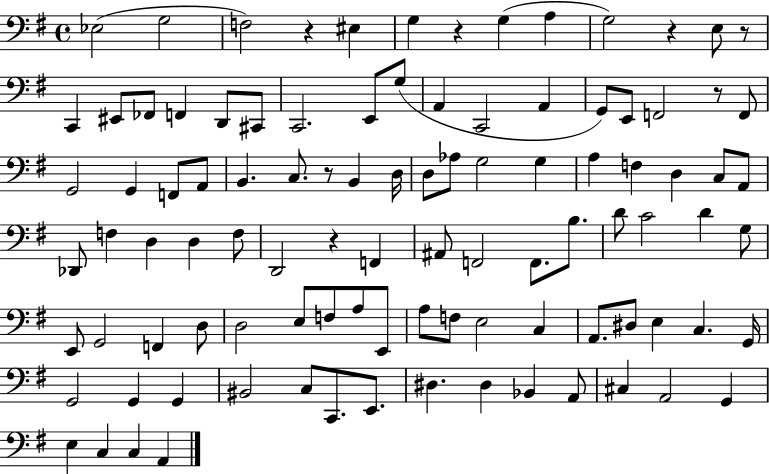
{
  \clef bass
  \time 4/4
  \defaultTimeSignature
  \key g \major
  ees2( g2 | f2) r4 eis4 | g4 r4 g4( a4 | g2) r4 e8 r8 | \break c,4 eis,8 fes,8 f,4 d,8 cis,8 | c,2. e,8 g8( | a,4 c,2 a,4 | g,8) e,8 f,2 r8 f,8 | \break g,2 g,4 f,8 a,8 | b,4. c8. r8 b,4 d16 | d8 aes8 g2 g4 | a4 f4 d4 c8 a,8 | \break des,8 f4 d4 d4 f8 | d,2 r4 f,4 | ais,8 f,2 f,8. b8. | d'8 c'2 d'4 g8 | \break e,8 g,2 f,4 d8 | d2 e8 f8 a8 e,8 | a8 f8 e2 c4 | a,8. dis8 e4 c4. g,16 | \break g,2 g,4 g,4 | bis,2 c8 c,8. e,8. | dis4. dis4 bes,4 a,8 | cis4 a,2 g,4 | \break e4 c4 c4 a,4 | \bar "|."
}